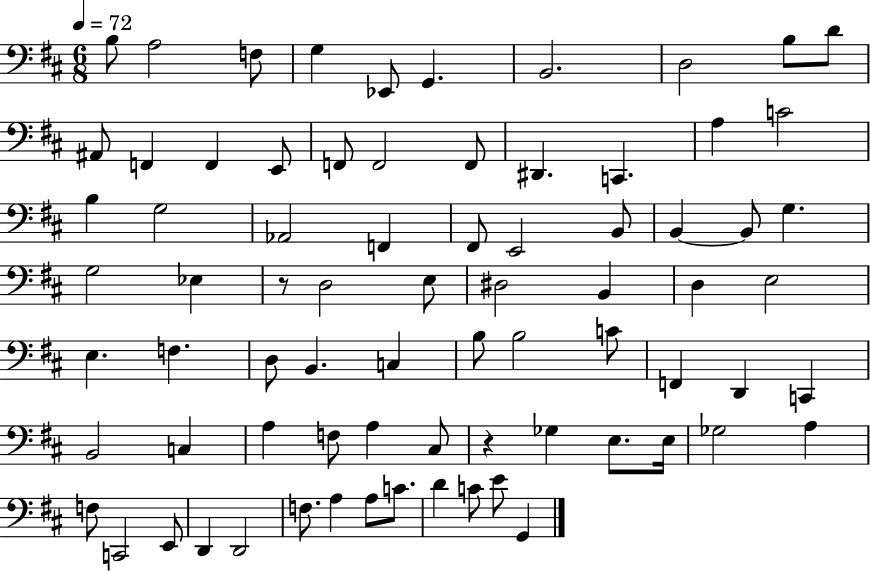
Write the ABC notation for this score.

X:1
T:
M:6/8
L:1/8
Q:1/4=72
K:D clef=bass
B, A,4 =F, | G,2 _E,, G,,3 | B,,6 | D,4 B, D |
^A,, =F,,2 =F,,2 E,, | =F,, =F,,4 =F,, | ^D,,3 =C,,3 | A,2 =C4 |
B,2 G,4 | _A,,4 =F,,2 | F,, E,,4 B,, | B,,2- B,, G,3 |
G,4 _E,2 | z D,4 E, | ^D,4 B,,2 | D,2 E,4 |
E,3 =F,3 | D, B,,3 =C,2 | B, B,4 =C | =F,,2 D,,2 =C,,2 |
B,,4 =C,2 | A,2 =F, A,2 C, | z2 _G,2 E,3/2 E,/2 | _G,4 A,2 |
=F, =C,,4 E,, | D,,2 D,,4 | =F,3/2 A,2 A, =C3/2 | D2 =C E G,,2 |]